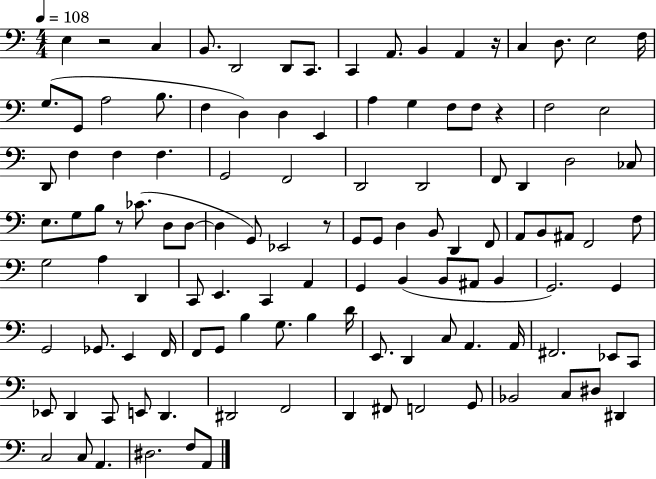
X:1
T:
M:4/4
L:1/8
Q:1/4=108
K:C clef=bass
E,2 z4 C,2 | B,,3/2 D,,4 D,, C,,3/2 | C,,2 A,,3/2 B,,2 A,,2 z/2 | C,2 D,3/2 E,4 F,/2 |
(G,3/2 G,, A,4 B,3/2 | F,2 D,2) D,2 E,,2 | A,2 G,2 F, F, z2 | F,4 E,4 |
D,, F,2 F,2 F,3 | G,,4 F,,4 | D,,4 D,,4 | F,, D,,2 D,4 _C, |
E,3/2 G, B, z (_C3/2 D, D,- | D,2 G,,) _E,,4 z | G,, G,, D,2 B,, D,,2 F,, | A,, B,, ^A,, F,,4 F, |
G,4 A,2 D,,2 | C,, E,,3 C,,2 A,,2 | G,,2 (B,,2 B,, ^A,, B,,2 | G,,6) G,,2 |
G,,4 _G,,3/2 E,,2 F,,/2 | F,, G,, B,2 G,3/2 B,2 D/2 | E,,3/2 D,,2 C, A,,3 A,,/2 | ^F,,6 _E,, C,, |
_E,, D,,2 C,, =E,, D,,3 | ^D,,4 F,,4 | D,,2 ^F,, =F,,4 G,, | _B,,4 C, ^D, ^D,,2 |
C,4 C, A,,3 | ^D,6 F, A,, |]